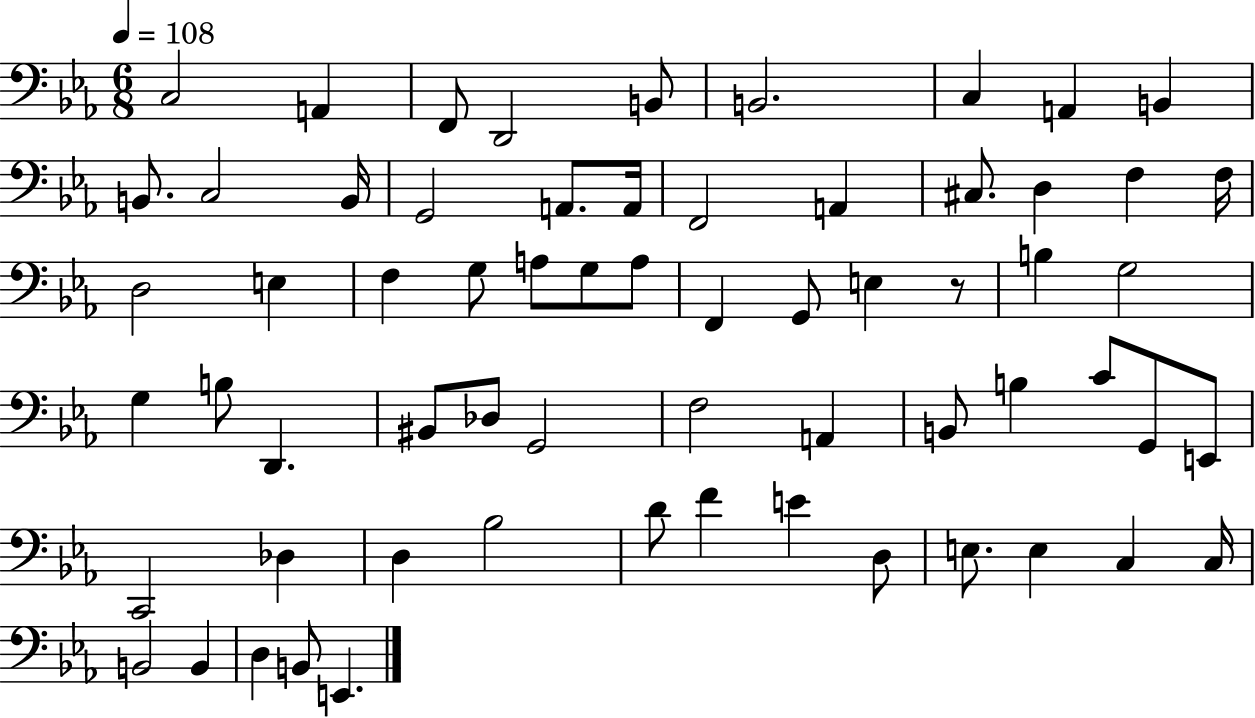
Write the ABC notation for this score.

X:1
T:
M:6/8
L:1/8
Q:1/4=108
K:Eb clef=bass
C,4 =A,,2 | F,, D,,4 =B,, | =B,,6 | C,2 =A,,2 =B,,2 |
=B,,3/2 C,4 =B,,/2 | G,,4 =A,,3/2 =A,,/2 | F,,4 =A,,2 | ^C,3/2 D,2 F,2 F,/2 |
D,4 =E,2 | F,2 G, =A, G, =A, | F,,2 G,, =E,2 z | =B,2 G,4 |
G,2 =B, D,,3 | ^B,, _D, G,,4 | F,4 =A,,2 | =B,, =B,2 C G,, =E,, |
C,,4 _D,2 | D,2 B,4 | D F2 =E2 D, | =E,3/2 =E,2 C,2 C,/2 |
=B,,4 =B,,2 | D,2 =B,, =E,,3 |]